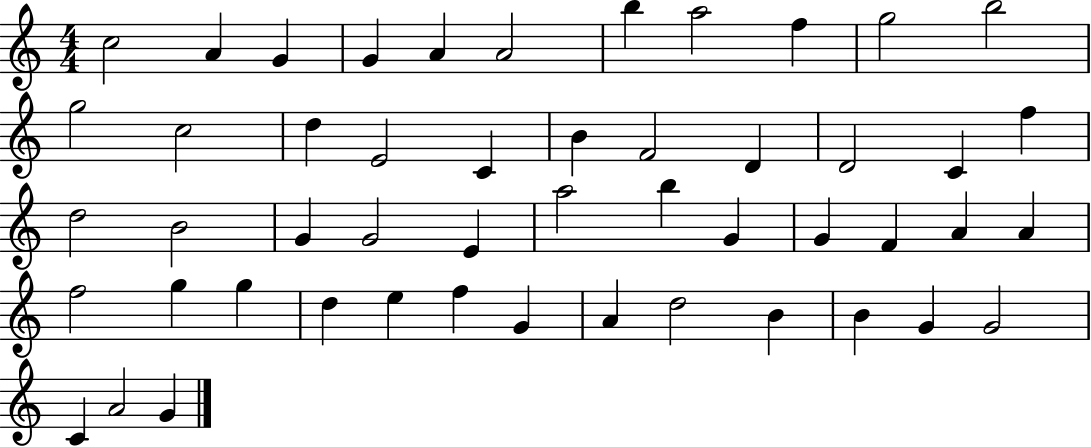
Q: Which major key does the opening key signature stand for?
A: C major